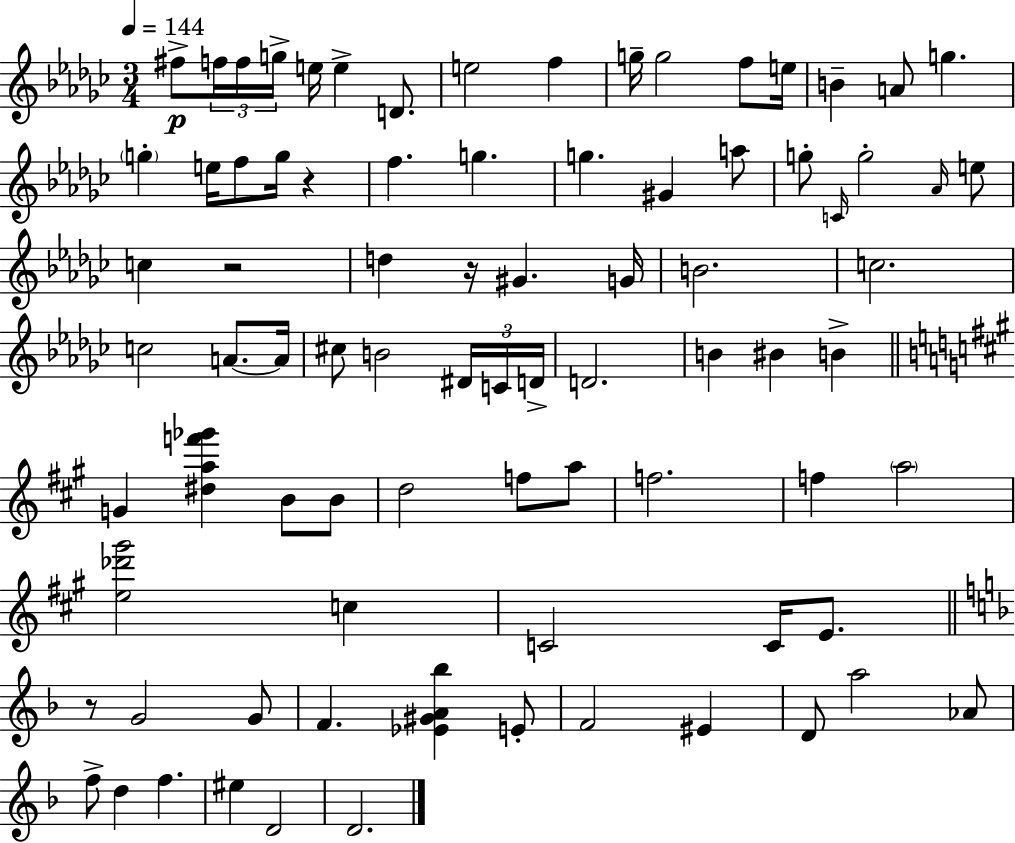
{
  \clef treble
  \numericTimeSignature
  \time 3/4
  \key ees \minor
  \tempo 4 = 144
  fis''8->\p \tuplet 3/2 { f''16 f''16 g''16-> } e''16 e''4-> d'8. | e''2 f''4 | g''16-- g''2 f''8 e''16 | b'4-- a'8 g''4. | \break \parenthesize g''4-. e''16 f''8 g''16 r4 | f''4. g''4. | g''4. gis'4 a''8 | g''8-. \grace { c'16 } g''2-. \grace { aes'16 } e''8 | \break c''4 r2 | d''4 r16 gis'4. g'16 | b'2. | c''2. | \break c''2 a'8.~ a'16 | cis''8 b'2 \tuplet 3/2 { dis'16 c'16 d'16-> } | d'2. | b'4 bis'4 b'4-> | \break \bar "||" \break \key a \major g'4 <dis'' a'' f''' ges'''>4 b'8 b'8 | d''2 f''8 a''8 | f''2. | f''4 \parenthesize a''2 | \break <e'' des''' gis'''>2 c''4 | c'2 c'16 e'8. | \bar "||" \break \key f \major r8 g'2 g'8 | f'4. <ees' gis' a' bes''>4 e'8-. | f'2 eis'4 | d'8 a''2 aes'8 | \break f''8-> d''4 f''4. | eis''4 d'2 | d'2. | \bar "|."
}